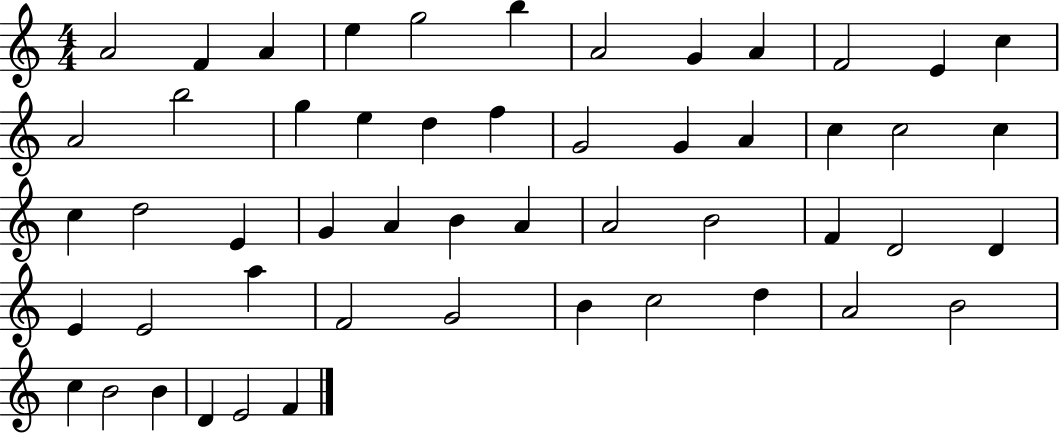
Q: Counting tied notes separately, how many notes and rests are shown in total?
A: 52